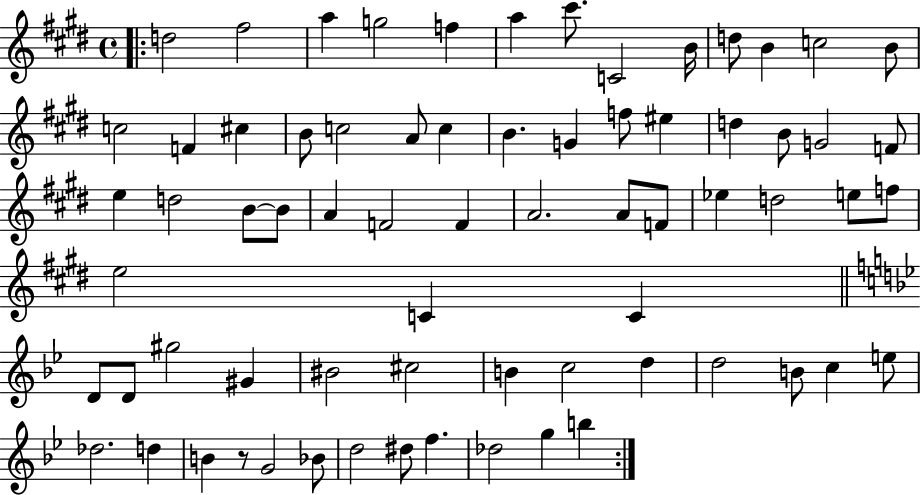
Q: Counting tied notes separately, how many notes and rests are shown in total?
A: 70